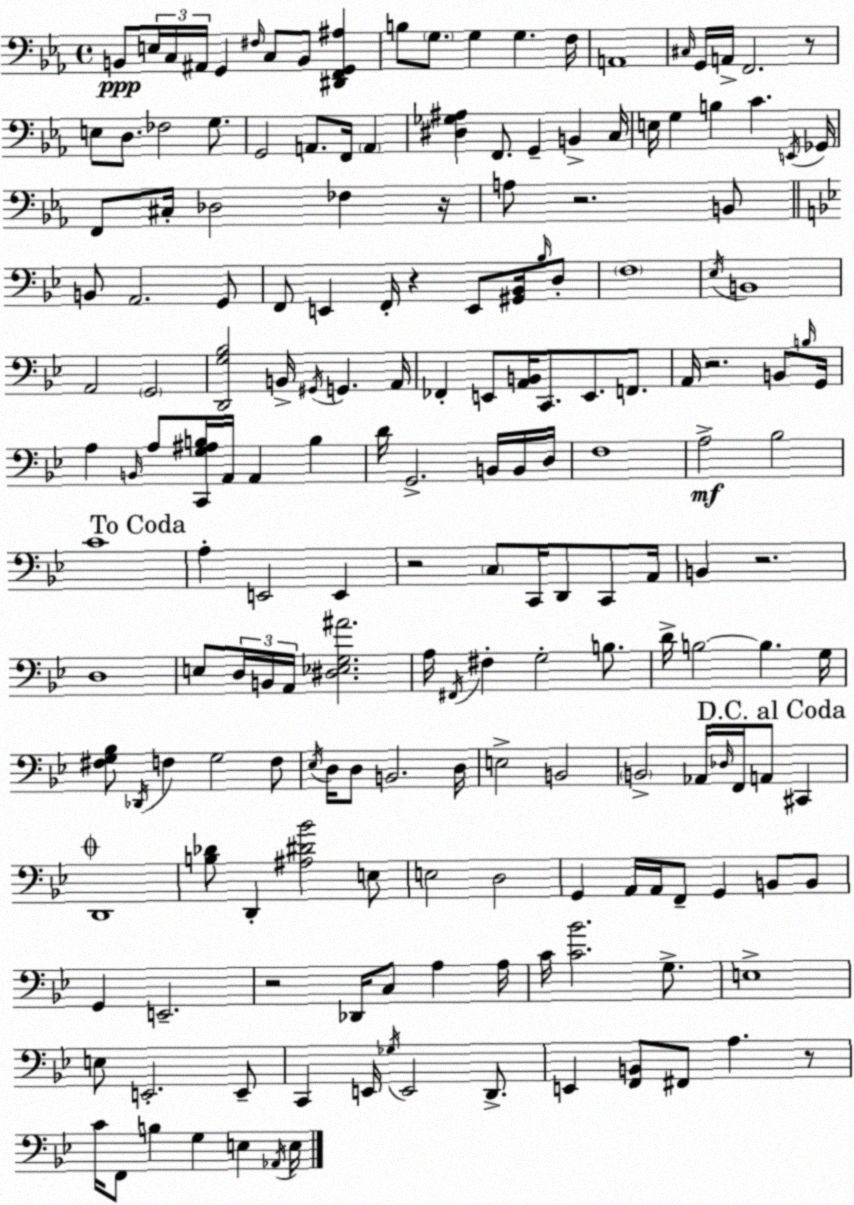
X:1
T:
M:C
L:1/8
K:Eb clef=bass
!ppp!=B,, (3=E,/2 C,/2 ^A,,/2 G,,2 {^F,/2} C, =B,, [^D,,=F,,G,,^A,]2 | =B, G,3/2 G,2 G,3 F,/2 | =A,,8 | {^C,/2} G,,/2 !accent!=A,,/2 F,,6 z |
=E, D,3/2 _F,4 G,3/2 | G,,4 =A,,3/2 F,,/2 =A,,2 | [^D,_G,^A,]2 F,,3/2 !tenuto!=G,,2 !accent!=B,,2 C,/2 | =E,/2 G,2 =B,2 C3 {/=E,,/2} _G,,/2 |
F,, .^C,/2 _D,4 _F,2 z/2 | =A, z6 =B,, ||
K:Bb clef=bass
=B,, A,,6 G,, | F,, =E,,2 .F,,/2 z2 =E,, [^G,,B,,]/2 {B,/2} .D, | F,8 | {/E,/2} =B,,8 |
A,,4 G,,4 | [D,,G,B,]4 !accent!=B,,/2 {/^G,,/2} =G,,3 A,,/2 | ._F,,2 =E,, [A,,=B,,]/2 C,,3/2 =E,,3/2 =F,,3/2 | A,,/2 z6 =B,, {=B,/2} G,,/2 |
A,2 {=B,,/2} A, [C,,G,^A,=B,]/2 =A,,/2 =A,,2 =B,2 | D/2 !accent!G,,6 =B,,/2 =B,,/2 D,/2 | F,8 | !mf!!accent!A,4 B,4 |
C8 "^To Coda"| .A,2 =E,,4 =E,,2 | z4 C, C,,/2 D,, C,, A,,/2 | =B,,2 z6 |
D,8 | =E, (3D,/2 =B,,/2 A,,/2 [^D,_E,G,^A]6 | A,/2 {/^F,,/2} .^F,2 .G,4 =B,3/2 | !accent!D/2 =B,4- =B,3 G,/2 |
[^F,G,B,] {/_D,,/2} =F,2 G,4 =F, | {/E,/2} D,/2 D, =B,,6 D,/2 | !accent!=E,4 =B,,4 | !accent!=B,,4 _A,,/2 {_D,/2} F,,/2 =A,, ^C,,2 "^D.C. al Coda"|
!coda!D,,8 | [=B,_D] .=D,,2 [^A,^D_B]4 =E, | =E,4 D,4 | G,,2 A,,/2 A,,/2 !tenuto!F,, G,,2 =B,, =B,, |
G,,2 !tenuto!=E,,6 | z4 _D,,/2 C, A,2 A,/2 | C/2 [CB]6 !accent!G,3/2 | !accent!=E,8 |
=E, .=E,,6 !tenuto!=E,, | C,,2 =E,,/2 {/_G,/2} =E,,4 !accent!D,,3/2 | =E,,2 [F,,=B,,] ^F,, A,3 z | C/2 F,, =B,2 G,2 =E,2 {/_A,,/2} =E,/2 |]